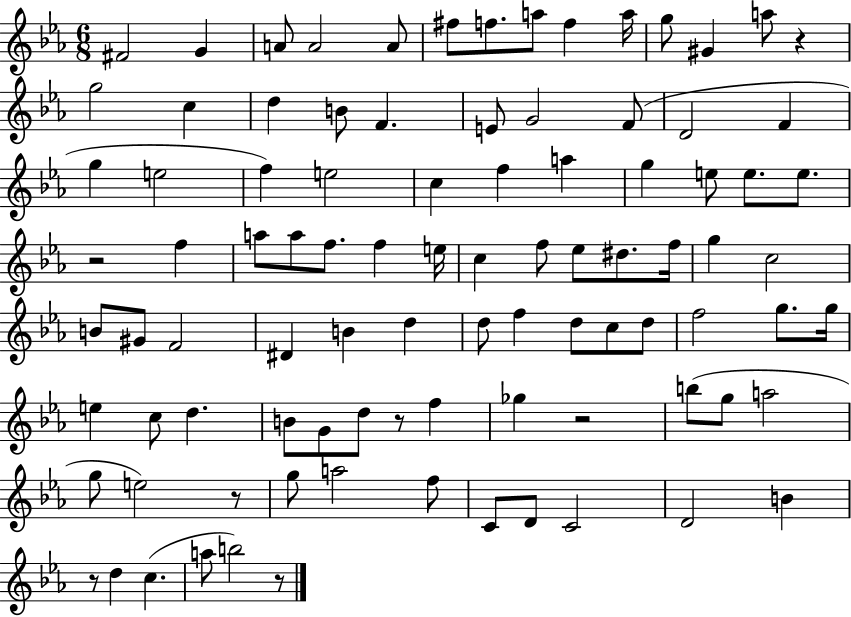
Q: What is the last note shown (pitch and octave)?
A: B5